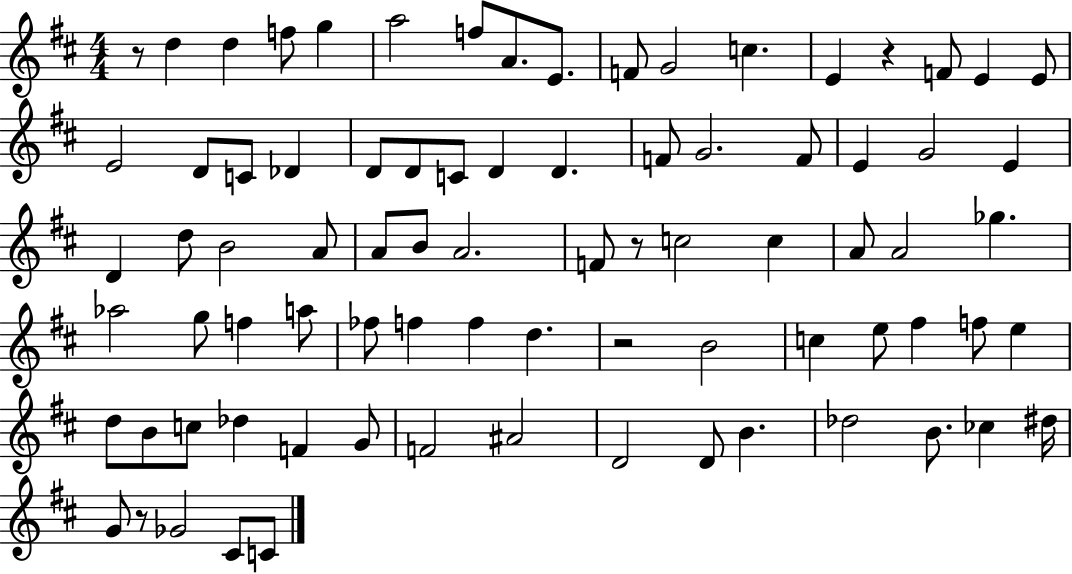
X:1
T:
M:4/4
L:1/8
K:D
z d2 d2 =f g2 | a4 =f A3/2 E3/2 | =F G4 =c3 | E2 z2 =F E2 E |
E4 D =C _D2 | D D =C D2 D3 | =F G6 =F | E2 G4 E2 |
D2 d B4 A | A B A6 | =F z =c4 =c2 | A A4 _g3 |
_a4 g =f2 =a | _f =f2 =f2 d3 | z4 B4 | =c2 e f2 =f e2 |
d B =c _d2 =F2 G | =F4 ^A4 | D4 D B3 | _d4 B3/2 _c2 ^d/2 |
G z _G4 C =C |]